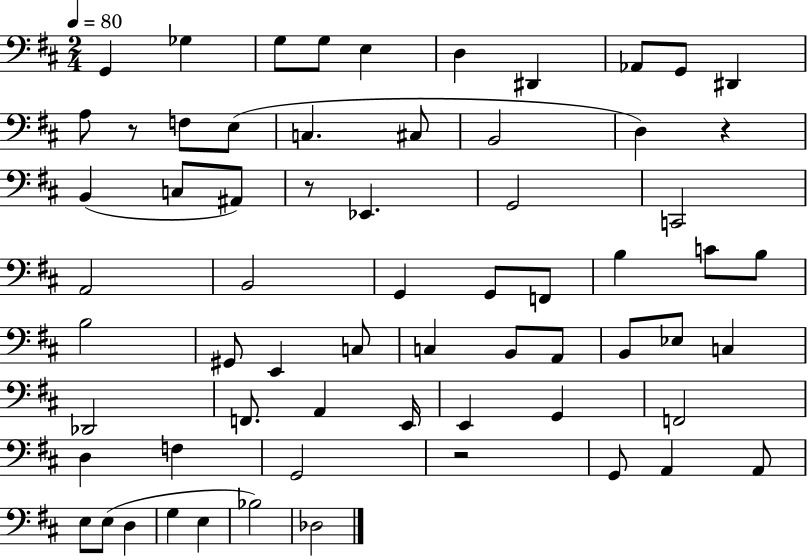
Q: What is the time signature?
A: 2/4